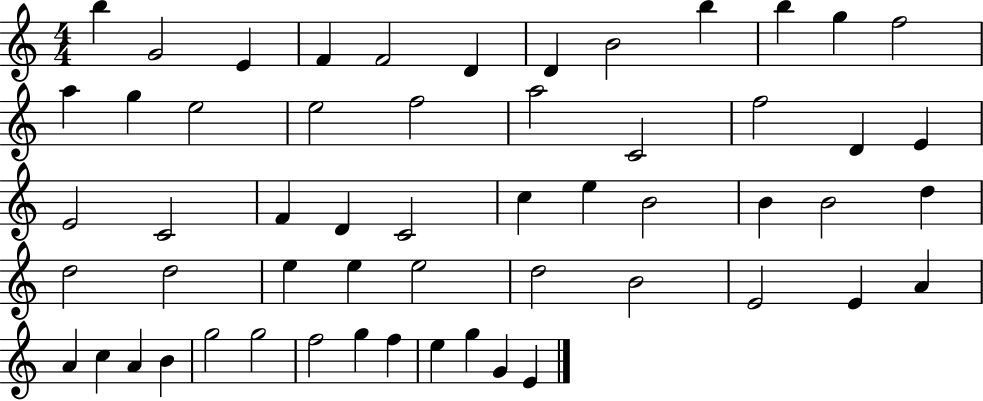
{
  \clef treble
  \numericTimeSignature
  \time 4/4
  \key c \major
  b''4 g'2 e'4 | f'4 f'2 d'4 | d'4 b'2 b''4 | b''4 g''4 f''2 | \break a''4 g''4 e''2 | e''2 f''2 | a''2 c'2 | f''2 d'4 e'4 | \break e'2 c'2 | f'4 d'4 c'2 | c''4 e''4 b'2 | b'4 b'2 d''4 | \break d''2 d''2 | e''4 e''4 e''2 | d''2 b'2 | e'2 e'4 a'4 | \break a'4 c''4 a'4 b'4 | g''2 g''2 | f''2 g''4 f''4 | e''4 g''4 g'4 e'4 | \break \bar "|."
}